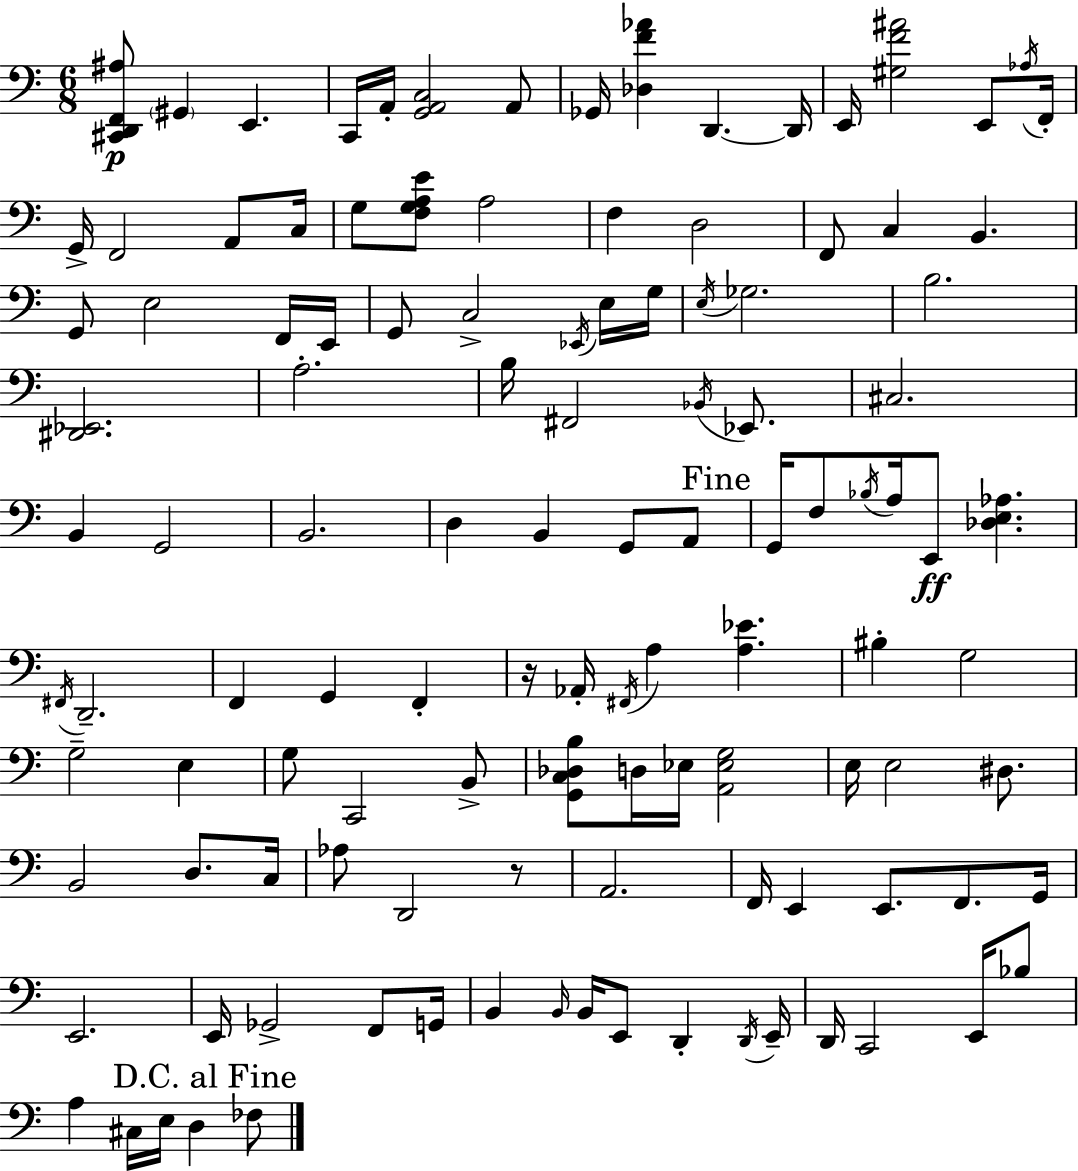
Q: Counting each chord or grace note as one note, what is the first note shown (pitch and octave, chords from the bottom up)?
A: [C#2,D2,F2,A#3]